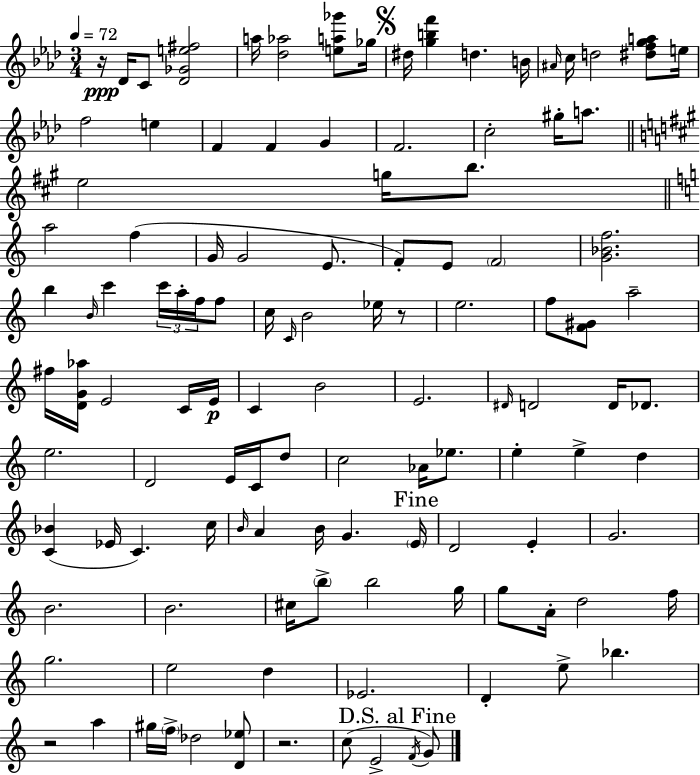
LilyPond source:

{
  \clef treble
  \numericTimeSignature
  \time 3/4
  \key aes \major
  \tempo 4 = 72
  r16\ppp des'16 c'8 <des' ges' e'' fis''>2 | a''16 <des'' aes''>2 <e'' a'' ges'''>8 ges''16 | \mark \markup { \musicglyph "scripts.segno" } dis''16 <g'' b'' f'''>4 d''4. b'16 | \grace { ais'16 } c''16 d''2 <dis'' f'' g'' a''>8 e''16 | \break f''2 e''4 | f'4 f'4 g'4 | f'2. | c''2-. gis''16-. a''8. | \break \bar "||" \break \key a \major e''2 g''16 b''8. | \bar "||" \break \key c \major a''2 f''4( | g'16 g'2 e'8. | f'8-.) e'8 \parenthesize f'2 | <g' bes' f''>2. | \break b''4 \grace { b'16 } c'''4 \tuplet 3/2 { c'''16 a''16-. f''16 } f''8 | c''16 \grace { c'16 } b'2 ees''16 r8 | e''2. | f''8 <f' gis'>8 a''2-- | \break fis''16 <d' g' aes''>16 e'2 c'16 e'16\p | c'4 b'2 | e'2. | \grace { dis'16 } d'2 d'16 des'8. | \break e''2. | d'2 e'16 c'16 d''8 | c''2 aes'16 ees''8. | e''4-. e''4-> d''4 | \break <c' bes'>4( ees'16 c'4.) c''16 | \grace { b'16 } a'4 b'16 g'4. \parenthesize e'16 | \once \override Score.RehearsalMark.break-visibility = #begin-of-line-invisible \once \override Score.RehearsalMark.self-alignment-X = #RIGHT \mark "Fine" d'2 e'4-. | g'2. | \break b'2. | b'2. | cis''16 \parenthesize b''8-> b''2 g''16 | g''8 a'16-. d''2 f''16 | \break g''2. | e''2 d''4 | ees'2. | d'4-. e''8-> bes''4. | \break r2 a''4 | gis''16 \parenthesize f''16-> des''2 <d' ees''>8 | r2. | c''8( e'2-> \acciaccatura { f'16 } g'8) | \break \once \override Score.RehearsalMark.break-visibility = #begin-of-line-invisible \once \override Score.RehearsalMark.self-alignment-X = #RIGHT \mark "D.S. al Fine" \bar "|."
}